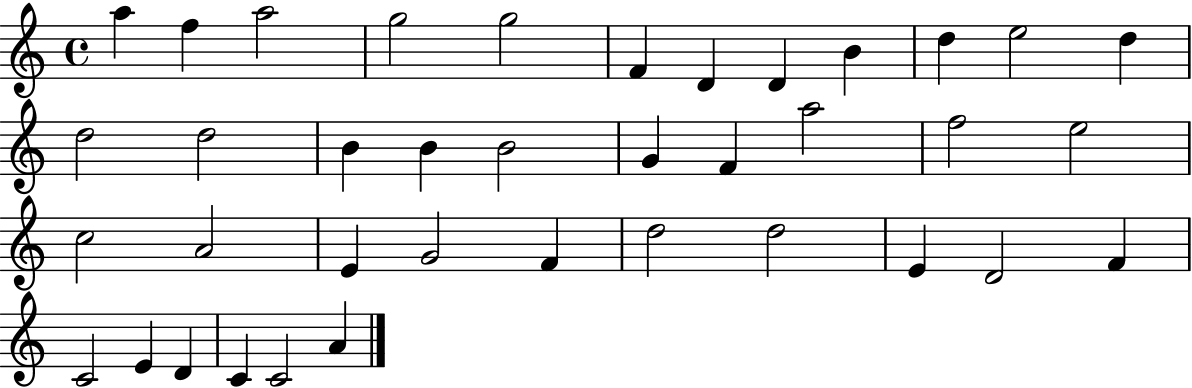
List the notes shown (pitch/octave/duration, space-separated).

A5/q F5/q A5/h G5/h G5/h F4/q D4/q D4/q B4/q D5/q E5/h D5/q D5/h D5/h B4/q B4/q B4/h G4/q F4/q A5/h F5/h E5/h C5/h A4/h E4/q G4/h F4/q D5/h D5/h E4/q D4/h F4/q C4/h E4/q D4/q C4/q C4/h A4/q